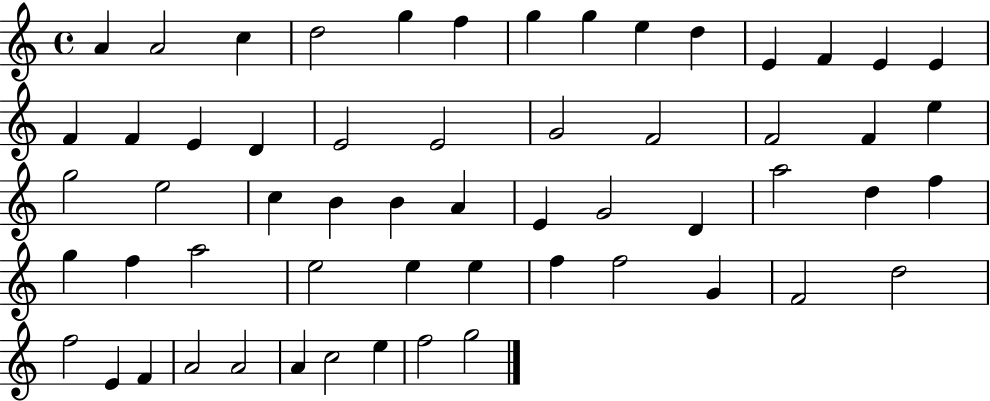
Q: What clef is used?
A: treble